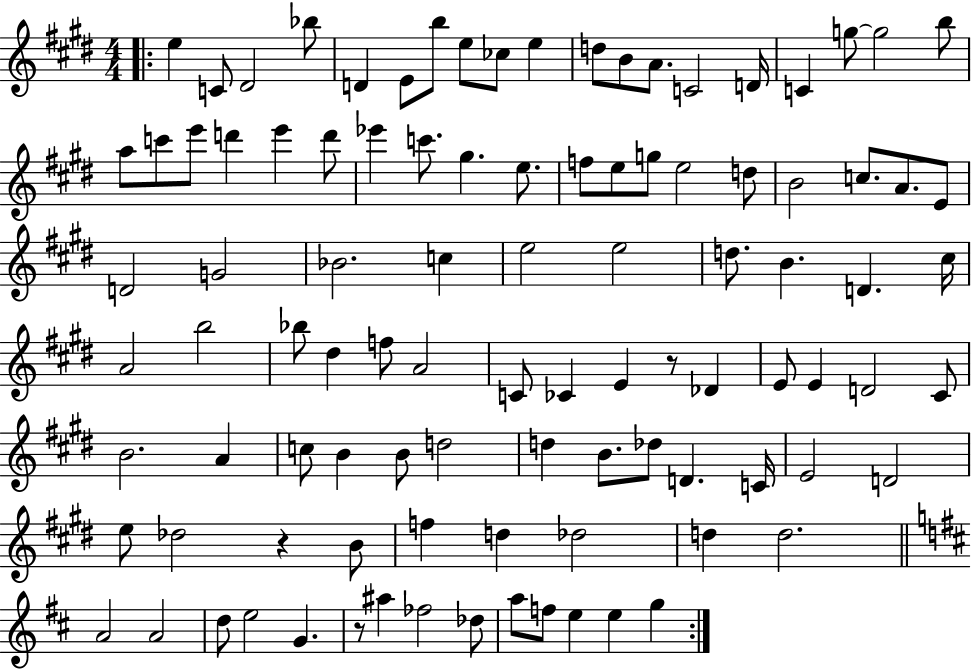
{
  \clef treble
  \numericTimeSignature
  \time 4/4
  \key e \major
  \repeat volta 2 { \bar ".|:" e''4 c'8 dis'2 bes''8 | d'4 e'8 b''8 e''8 ces''8 e''4 | d''8 b'8 a'8. c'2 d'16 | c'4 g''8~ g''2 b''8 | \break a''8 c'''8 e'''8 d'''4 e'''4 d'''8 | ees'''4 c'''8. gis''4. e''8. | f''8 e''8 g''8 e''2 d''8 | b'2 c''8. a'8. e'8 | \break d'2 g'2 | bes'2. c''4 | e''2 e''2 | d''8. b'4. d'4. cis''16 | \break a'2 b''2 | bes''8 dis''4 f''8 a'2 | c'8 ces'4 e'4 r8 des'4 | e'8 e'4 d'2 cis'8 | \break b'2. a'4 | c''8 b'4 b'8 d''2 | d''4 b'8. des''8 d'4. c'16 | e'2 d'2 | \break e''8 des''2 r4 b'8 | f''4 d''4 des''2 | d''4 d''2. | \bar "||" \break \key b \minor a'2 a'2 | d''8 e''2 g'4. | r8 ais''4 fes''2 des''8 | a''8 f''8 e''4 e''4 g''4 | \break }
}